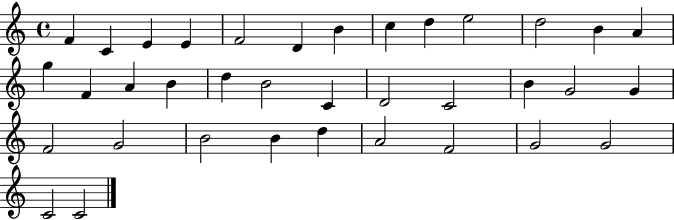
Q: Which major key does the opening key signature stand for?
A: C major